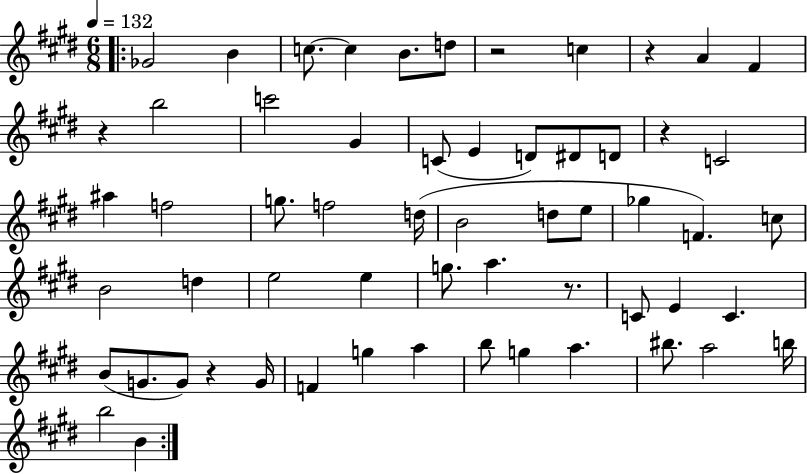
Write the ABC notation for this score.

X:1
T:
M:6/8
L:1/8
Q:1/4=132
K:E
|: _G4 B2 | =c3/2- =c2 B3/2 =d | z4 =c2 | z2 A2 F2 |
z2 b4 | =c'4 G2 | (=C E2 =D) ^D =D | z2 =C4 |
^a2 =f4 | =g3/2 =f4 (=d/2 | B4 =d e | _g2 =F3) =c |
B4 =d2 | e4 e2 | =g3/2 a3 z3/2 | =C E2 =C3 |
(B =G3/2 =G) z2 =G/2 | =F2 =g2 a2 | b =g2 a3 | ^b3/2 a4 =b/2 |
b4 B2 :|